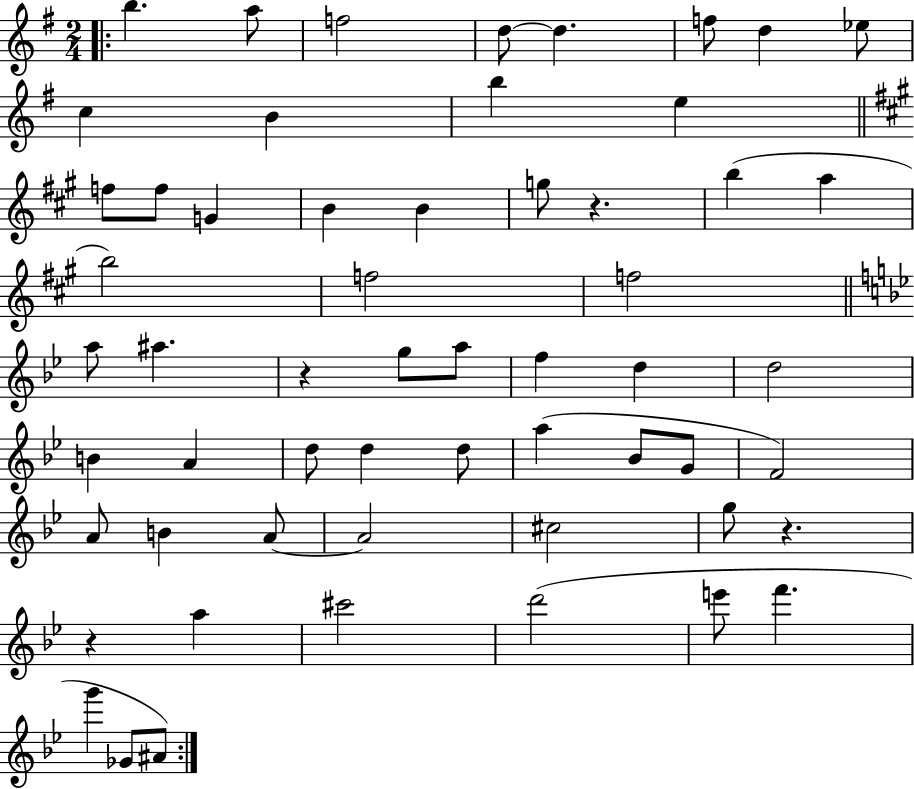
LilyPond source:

{
  \clef treble
  \numericTimeSignature
  \time 2/4
  \key g \major
  \repeat volta 2 { \bar ".|:" b''4. a''8 | f''2 | d''8~ d''4. | f''8 d''4 ees''8 | \break c''4 b'4 | b''4 e''4 | \bar "||" \break \key a \major f''8 f''8 g'4 | b'4 b'4 | g''8 r4. | b''4( a''4 | \break b''2) | f''2 | f''2 | \bar "||" \break \key bes \major a''8 ais''4. | r4 g''8 a''8 | f''4 d''4 | d''2 | \break b'4 a'4 | d''8 d''4 d''8 | a''4( bes'8 g'8 | f'2) | \break a'8 b'4 a'8~ | a'2 | cis''2 | g''8 r4. | \break r4 a''4 | cis'''2 | d'''2( | e'''8 f'''4. | \break g'''4 ges'8 ais'8) | }
}